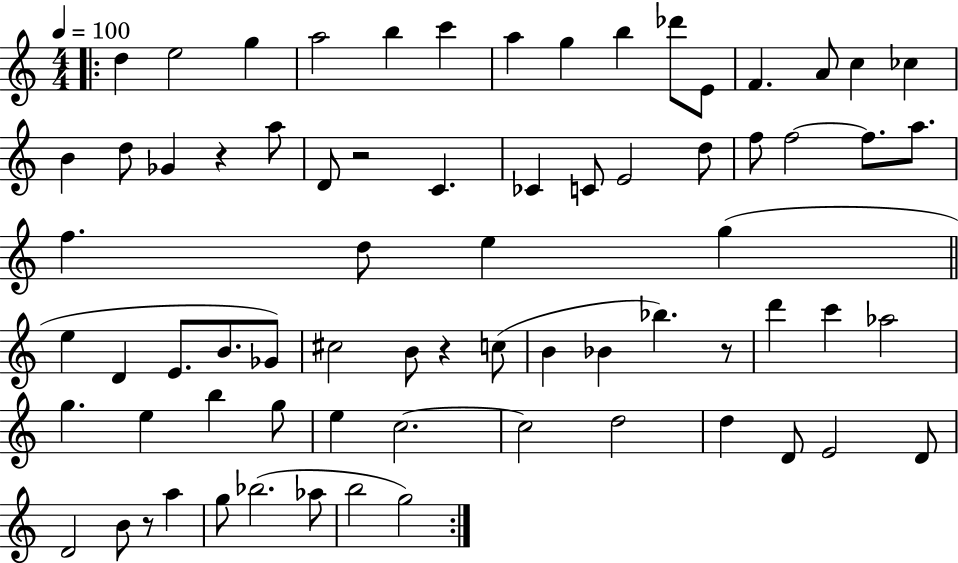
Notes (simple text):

D5/q E5/h G5/q A5/h B5/q C6/q A5/q G5/q B5/q Db6/e E4/e F4/q. A4/e C5/q Cb5/q B4/q D5/e Gb4/q R/q A5/e D4/e R/h C4/q. Cb4/q C4/e E4/h D5/e F5/e F5/h F5/e. A5/e. F5/q. D5/e E5/q G5/q E5/q D4/q E4/e. B4/e. Gb4/e C#5/h B4/e R/q C5/e B4/q Bb4/q Bb5/q. R/e D6/q C6/q Ab5/h G5/q. E5/q B5/q G5/e E5/q C5/h. C5/h D5/h D5/q D4/e E4/h D4/e D4/h B4/e R/e A5/q G5/e Bb5/h. Ab5/e B5/h G5/h